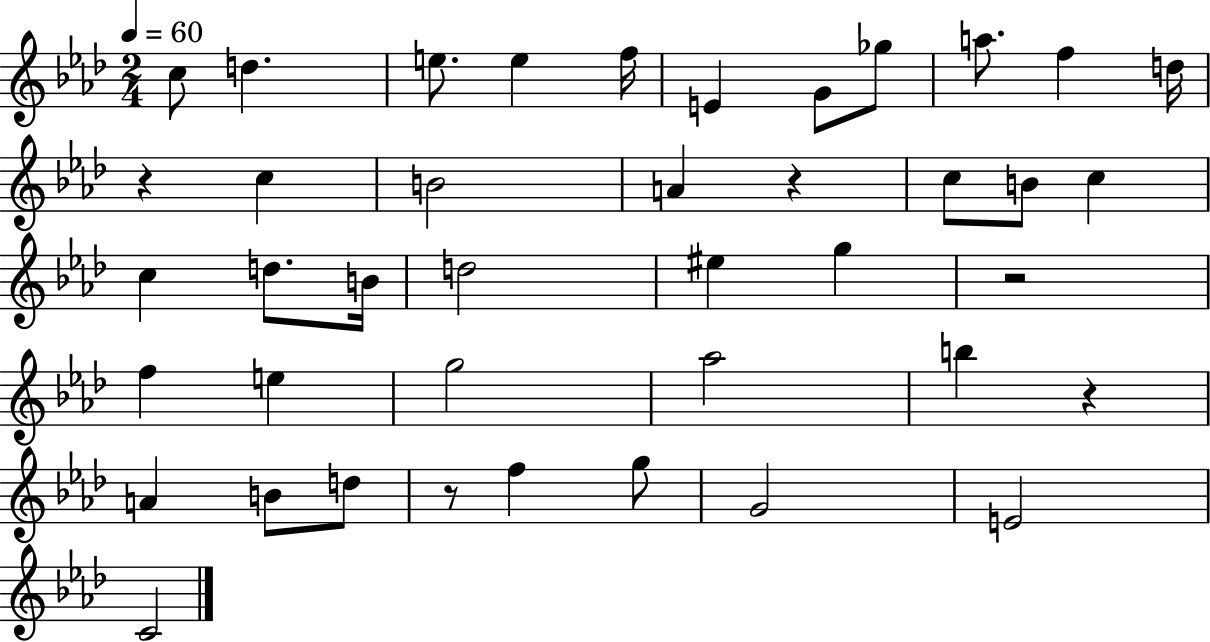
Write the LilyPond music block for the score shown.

{
  \clef treble
  \numericTimeSignature
  \time 2/4
  \key aes \major
  \tempo 4 = 60
  c''8 d''4. | e''8. e''4 f''16 | e'4 g'8 ges''8 | a''8. f''4 d''16 | \break r4 c''4 | b'2 | a'4 r4 | c''8 b'8 c''4 | \break c''4 d''8. b'16 | d''2 | eis''4 g''4 | r2 | \break f''4 e''4 | g''2 | aes''2 | b''4 r4 | \break a'4 b'8 d''8 | r8 f''4 g''8 | g'2 | e'2 | \break c'2 | \bar "|."
}